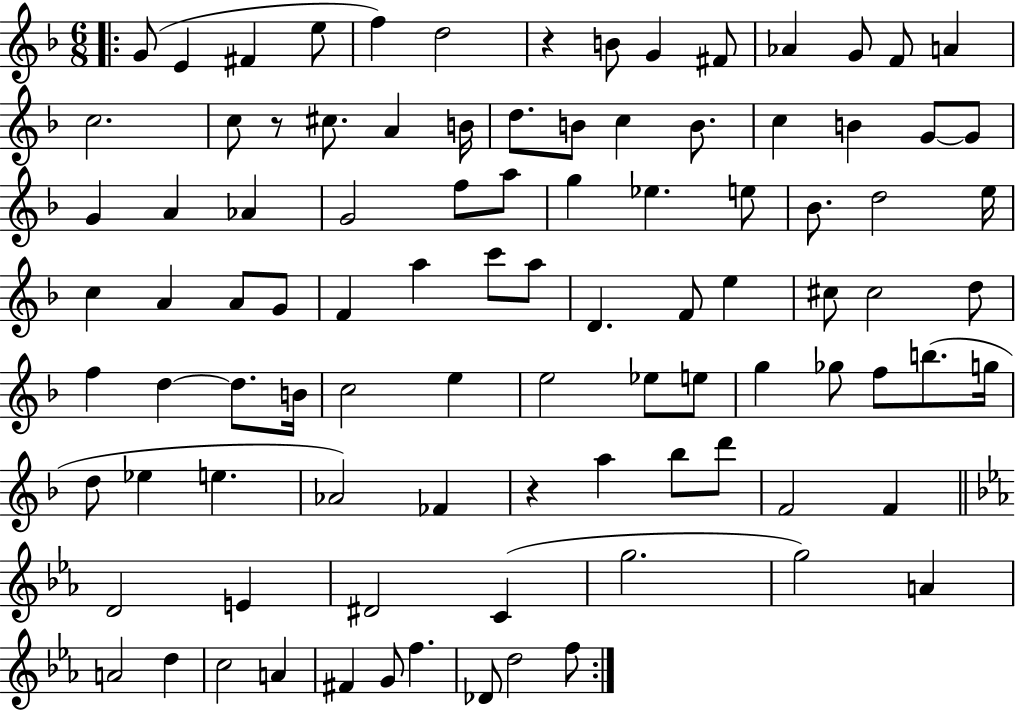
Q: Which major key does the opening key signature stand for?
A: F major